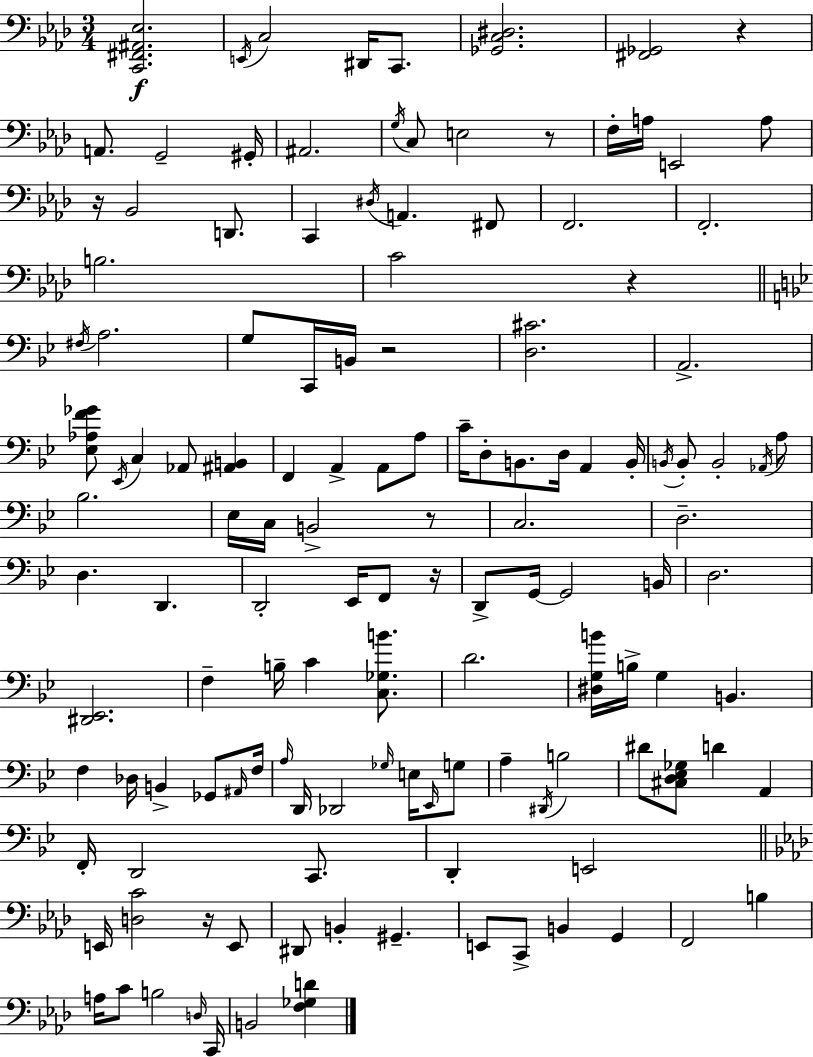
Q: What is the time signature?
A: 3/4